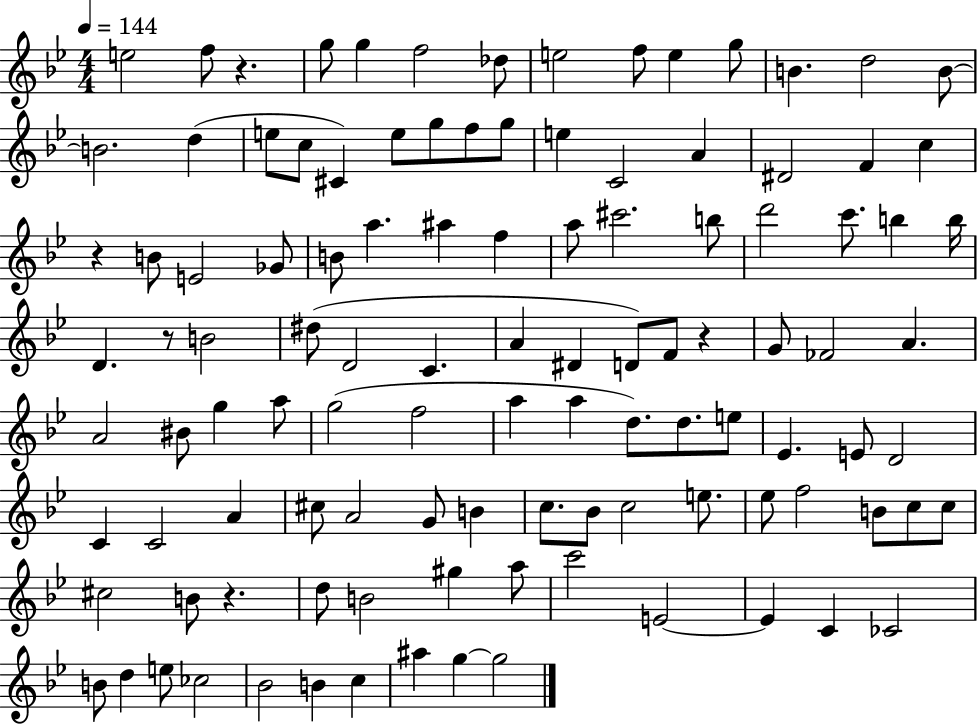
{
  \clef treble
  \numericTimeSignature
  \time 4/4
  \key bes \major
  \tempo 4 = 144
  e''2 f''8 r4. | g''8 g''4 f''2 des''8 | e''2 f''8 e''4 g''8 | b'4. d''2 b'8~ | \break b'2. d''4( | e''8 c''8 cis'4) e''8 g''8 f''8 g''8 | e''4 c'2 a'4 | dis'2 f'4 c''4 | \break r4 b'8 e'2 ges'8 | b'8 a''4. ais''4 f''4 | a''8 cis'''2. b''8 | d'''2 c'''8. b''4 b''16 | \break d'4. r8 b'2 | dis''8( d'2 c'4. | a'4 dis'4 d'8) f'8 r4 | g'8 fes'2 a'4. | \break a'2 bis'8 g''4 a''8 | g''2( f''2 | a''4 a''4 d''8.) d''8. e''8 | ees'4. e'8 d'2 | \break c'4 c'2 a'4 | cis''8 a'2 g'8 b'4 | c''8. bes'8 c''2 e''8. | ees''8 f''2 b'8 c''8 c''8 | \break cis''2 b'8 r4. | d''8 b'2 gis''4 a''8 | c'''2 e'2~ | e'4 c'4 ces'2 | \break b'8 d''4 e''8 ces''2 | bes'2 b'4 c''4 | ais''4 g''4~ g''2 | \bar "|."
}